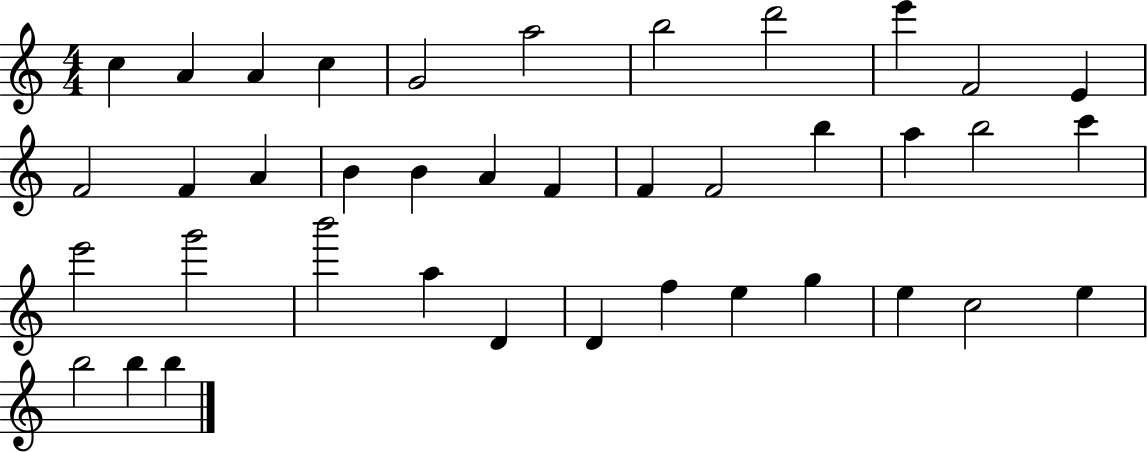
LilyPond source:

{
  \clef treble
  \numericTimeSignature
  \time 4/4
  \key c \major
  c''4 a'4 a'4 c''4 | g'2 a''2 | b''2 d'''2 | e'''4 f'2 e'4 | \break f'2 f'4 a'4 | b'4 b'4 a'4 f'4 | f'4 f'2 b''4 | a''4 b''2 c'''4 | \break e'''2 g'''2 | b'''2 a''4 d'4 | d'4 f''4 e''4 g''4 | e''4 c''2 e''4 | \break b''2 b''4 b''4 | \bar "|."
}